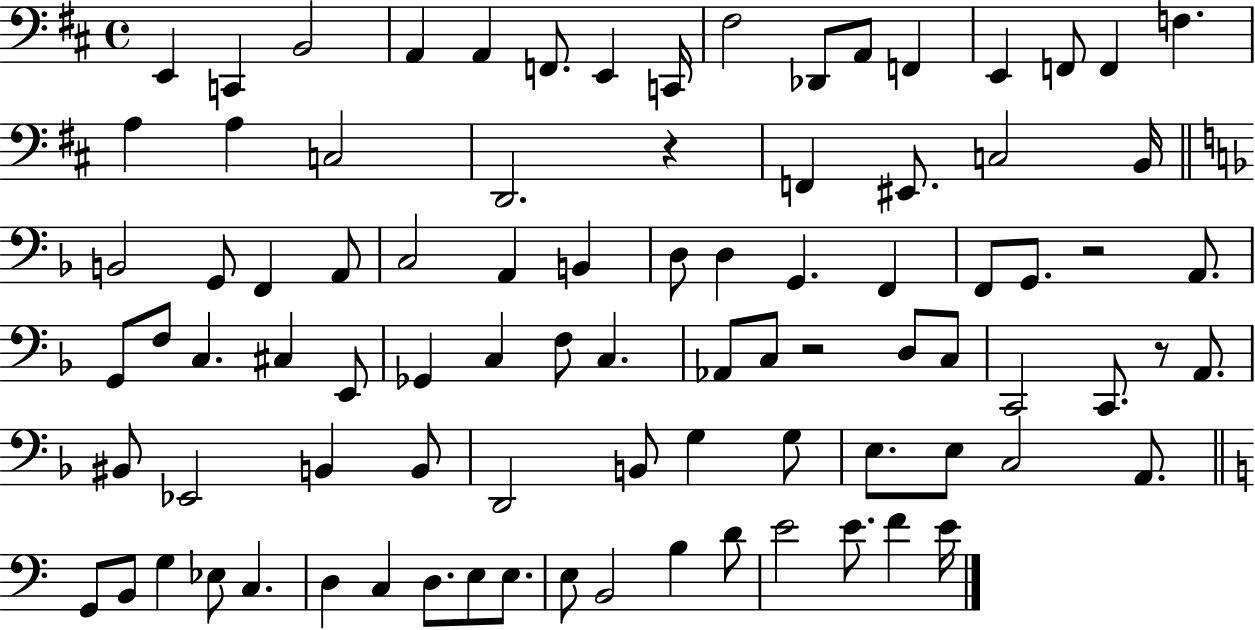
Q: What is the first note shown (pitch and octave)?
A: E2